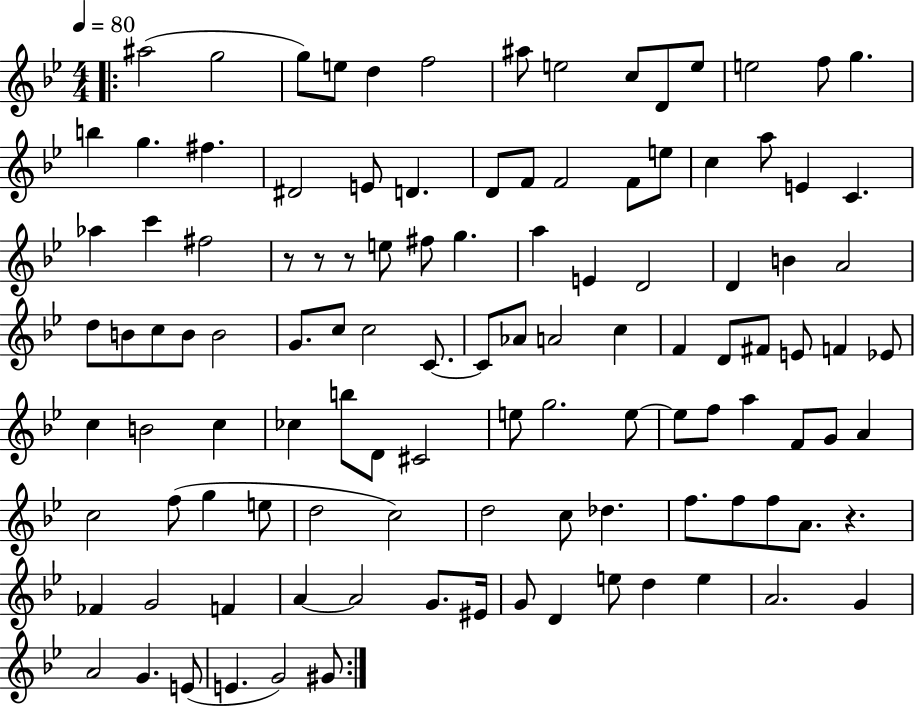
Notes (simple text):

A#5/h G5/h G5/e E5/e D5/q F5/h A#5/e E5/h C5/e D4/e E5/e E5/h F5/e G5/q. B5/q G5/q. F#5/q. D#4/h E4/e D4/q. D4/e F4/e F4/h F4/e E5/e C5/q A5/e E4/q C4/q. Ab5/q C6/q F#5/h R/e R/e R/e E5/e F#5/e G5/q. A5/q E4/q D4/h D4/q B4/q A4/h D5/e B4/e C5/e B4/e B4/h G4/e. C5/e C5/h C4/e. C4/e Ab4/e A4/h C5/q F4/q D4/e F#4/e E4/e F4/q Eb4/e C5/q B4/h C5/q Cb5/q B5/e D4/e C#4/h E5/e G5/h. E5/e E5/e F5/e A5/q F4/e G4/e A4/q C5/h F5/e G5/q E5/e D5/h C5/h D5/h C5/e Db5/q. F5/e. F5/e F5/e A4/e. R/q. Fb4/q G4/h F4/q A4/q A4/h G4/e. E#4/s G4/e D4/q E5/e D5/q E5/q A4/h. G4/q A4/h G4/q. E4/e E4/q. G4/h G#4/e